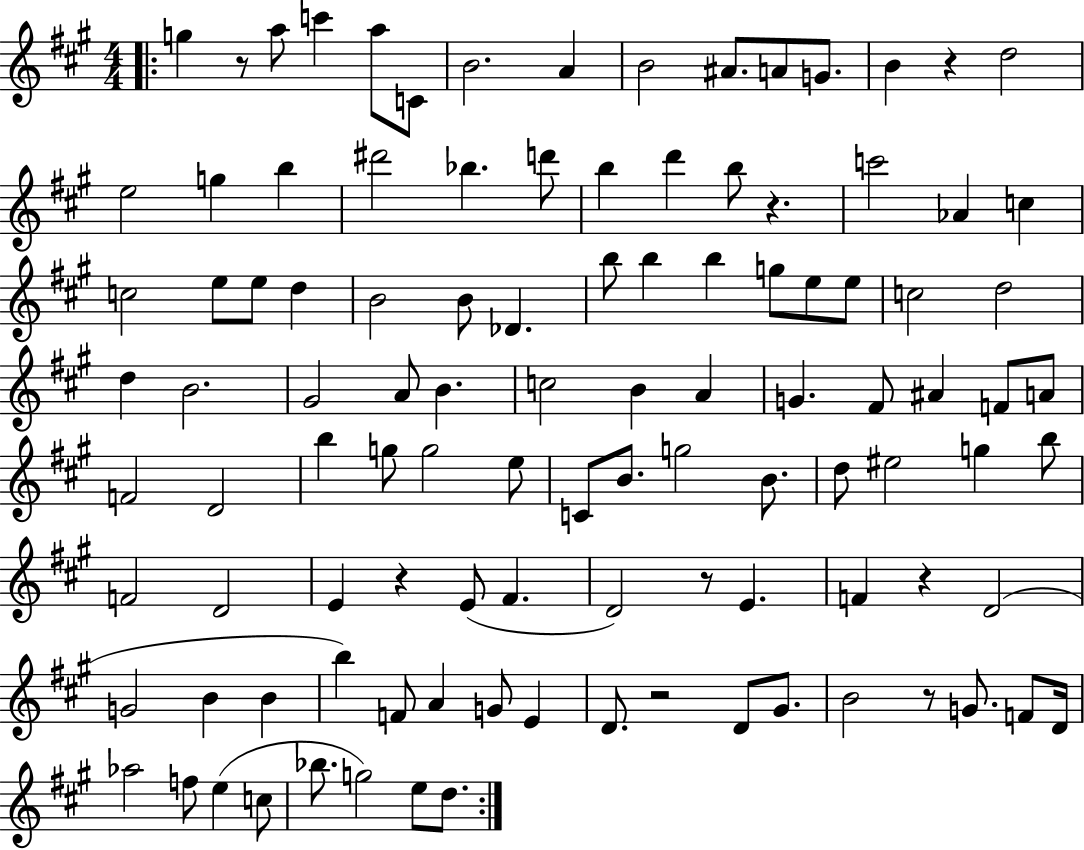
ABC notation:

X:1
T:
M:4/4
L:1/8
K:A
|: =g2 z a =c'2 a =C | B6 A2 | B4 ^A3/2 =A =G3/2 | B2 z2 d4 |
e4 =g2 b2 | ^d'4 _b3 =d' | b2 d'2 b z3 | =c'4 _A2 =c2 |
=c4 e e d2 | B4 B _D3 | b b2 b2 =g e e | =c4 d4 |
d2 B6 | G4 A B3 | =c4 B2 A2 | =G3 F ^A2 =F =A |
=F4 D4 | b2 =g =g4 e | =C B3/2 =g4 B3/2 | d ^e4 =g2 b |
=F4 D4 | E2 z2 (E F3 | D4) z E3 | =F2 z2 (D4 |
=G4 B2 B2 | b2) =F A2 =G E2 | D3/2 z4 D G3/2 | B4 z =G3/2 =F D/2 |
_a4 =f (e2 =c | _b3/2 =g4) e d3/2 :|